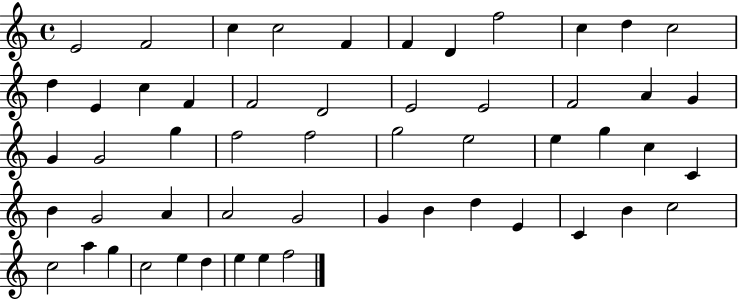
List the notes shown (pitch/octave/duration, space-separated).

E4/h F4/h C5/q C5/h F4/q F4/q D4/q F5/h C5/q D5/q C5/h D5/q E4/q C5/q F4/q F4/h D4/h E4/h E4/h F4/h A4/q G4/q G4/q G4/h G5/q F5/h F5/h G5/h E5/h E5/q G5/q C5/q C4/q B4/q G4/h A4/q A4/h G4/h G4/q B4/q D5/q E4/q C4/q B4/q C5/h C5/h A5/q G5/q C5/h E5/q D5/q E5/q E5/q F5/h